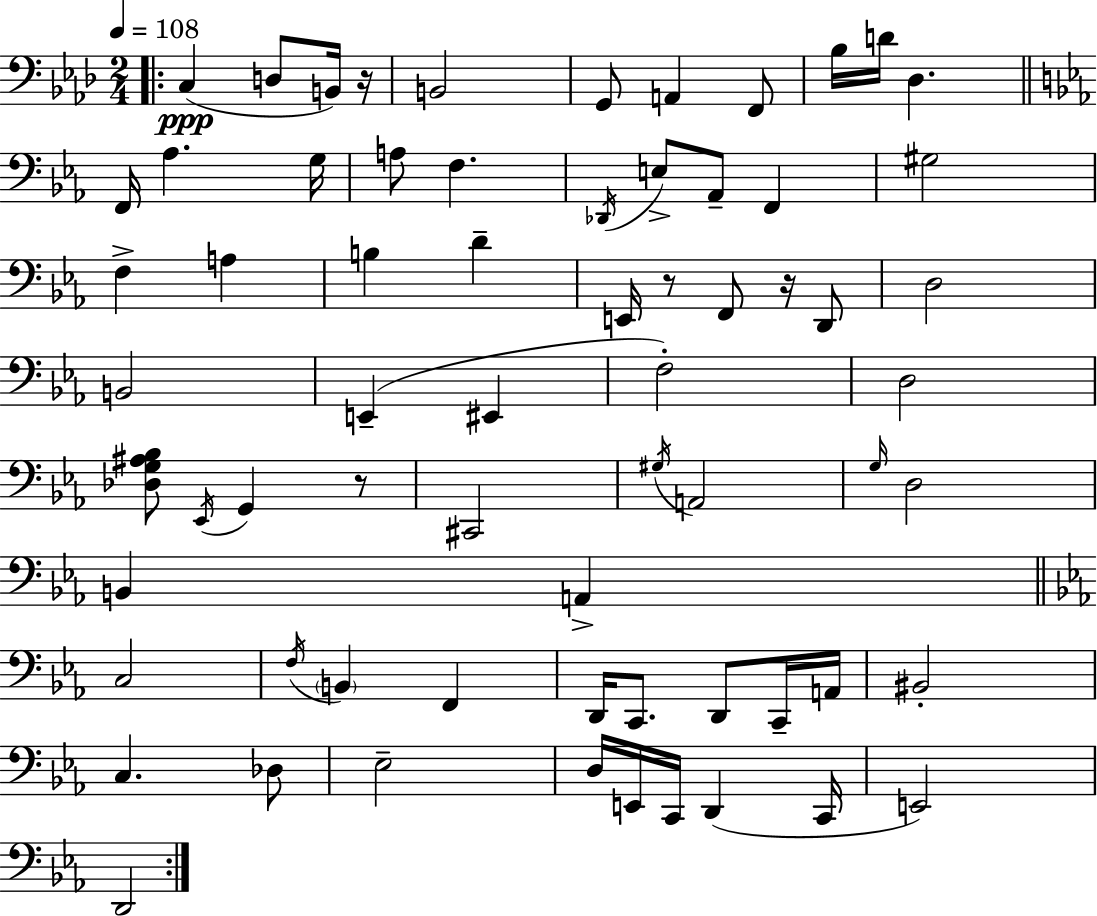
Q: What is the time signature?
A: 2/4